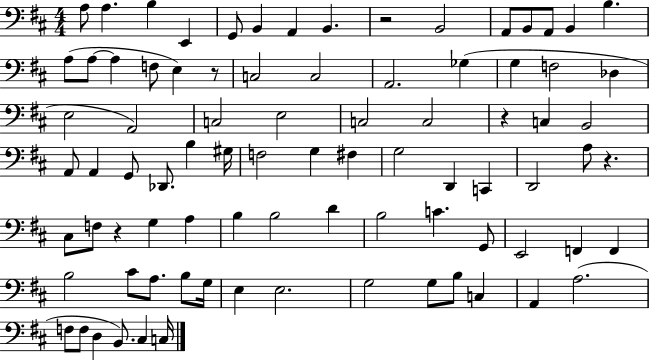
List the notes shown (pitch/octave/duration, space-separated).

A3/e A3/q. B3/q E2/q G2/e B2/q A2/q B2/q. R/h B2/h A2/e B2/e A2/e B2/q B3/q. A3/e A3/e A3/q F3/e E3/q R/e C3/h C3/h A2/h. Gb3/q G3/q F3/h Db3/q E3/h A2/h C3/h E3/h C3/h C3/h R/q C3/q B2/h A2/e A2/q G2/e Db2/e. B3/q G#3/s F3/h G3/q F#3/q G3/h D2/q C2/q D2/h A3/e R/q. C#3/e F3/e R/q G3/q A3/q B3/q B3/h D4/q B3/h C4/q. G2/e E2/h F2/q F2/q B3/h C#4/e A3/e. B3/e G3/s E3/q E3/h. G3/h G3/e B3/e C3/q A2/q A3/h. F3/e F3/e D3/q B2/e. C#3/q C3/s